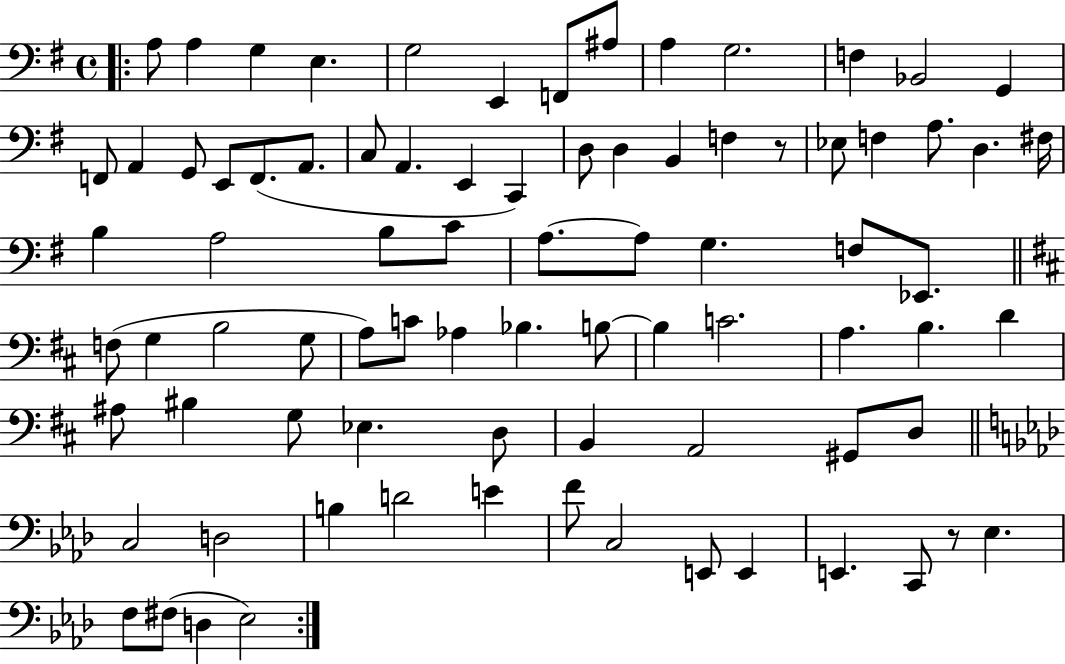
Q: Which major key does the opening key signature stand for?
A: G major